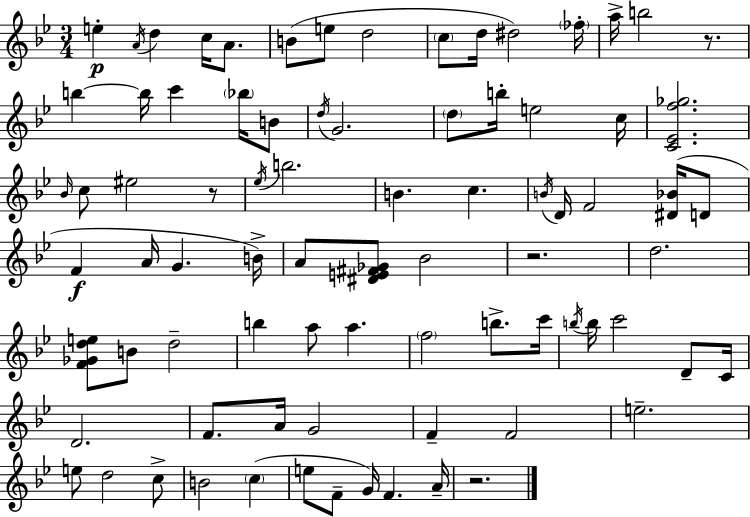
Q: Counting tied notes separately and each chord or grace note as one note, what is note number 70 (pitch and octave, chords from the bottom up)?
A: C5